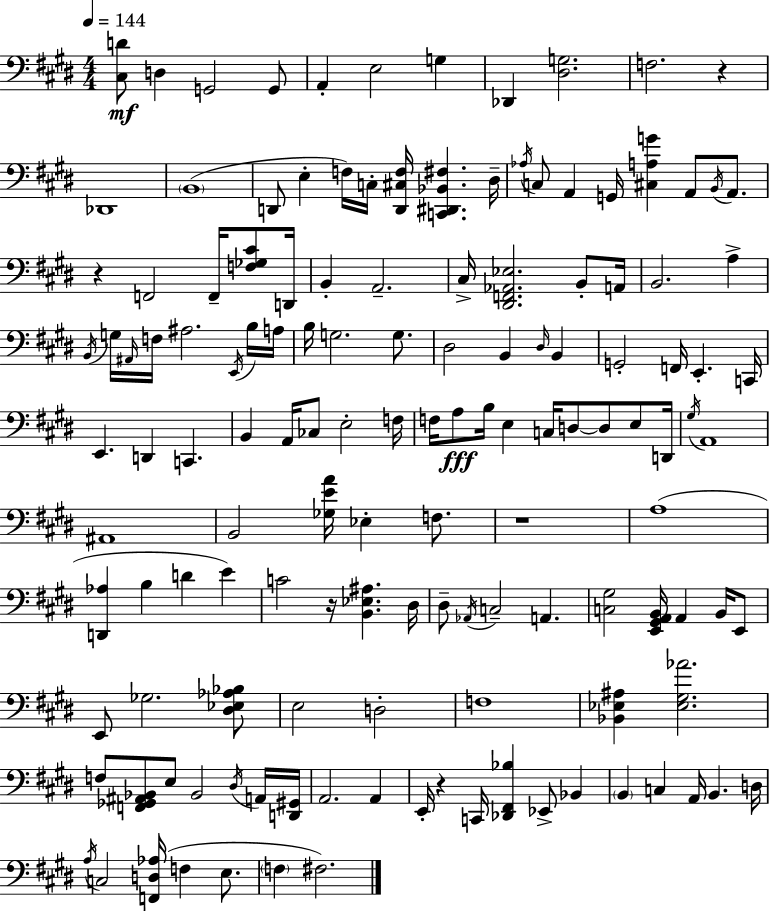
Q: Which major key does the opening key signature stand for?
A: E major